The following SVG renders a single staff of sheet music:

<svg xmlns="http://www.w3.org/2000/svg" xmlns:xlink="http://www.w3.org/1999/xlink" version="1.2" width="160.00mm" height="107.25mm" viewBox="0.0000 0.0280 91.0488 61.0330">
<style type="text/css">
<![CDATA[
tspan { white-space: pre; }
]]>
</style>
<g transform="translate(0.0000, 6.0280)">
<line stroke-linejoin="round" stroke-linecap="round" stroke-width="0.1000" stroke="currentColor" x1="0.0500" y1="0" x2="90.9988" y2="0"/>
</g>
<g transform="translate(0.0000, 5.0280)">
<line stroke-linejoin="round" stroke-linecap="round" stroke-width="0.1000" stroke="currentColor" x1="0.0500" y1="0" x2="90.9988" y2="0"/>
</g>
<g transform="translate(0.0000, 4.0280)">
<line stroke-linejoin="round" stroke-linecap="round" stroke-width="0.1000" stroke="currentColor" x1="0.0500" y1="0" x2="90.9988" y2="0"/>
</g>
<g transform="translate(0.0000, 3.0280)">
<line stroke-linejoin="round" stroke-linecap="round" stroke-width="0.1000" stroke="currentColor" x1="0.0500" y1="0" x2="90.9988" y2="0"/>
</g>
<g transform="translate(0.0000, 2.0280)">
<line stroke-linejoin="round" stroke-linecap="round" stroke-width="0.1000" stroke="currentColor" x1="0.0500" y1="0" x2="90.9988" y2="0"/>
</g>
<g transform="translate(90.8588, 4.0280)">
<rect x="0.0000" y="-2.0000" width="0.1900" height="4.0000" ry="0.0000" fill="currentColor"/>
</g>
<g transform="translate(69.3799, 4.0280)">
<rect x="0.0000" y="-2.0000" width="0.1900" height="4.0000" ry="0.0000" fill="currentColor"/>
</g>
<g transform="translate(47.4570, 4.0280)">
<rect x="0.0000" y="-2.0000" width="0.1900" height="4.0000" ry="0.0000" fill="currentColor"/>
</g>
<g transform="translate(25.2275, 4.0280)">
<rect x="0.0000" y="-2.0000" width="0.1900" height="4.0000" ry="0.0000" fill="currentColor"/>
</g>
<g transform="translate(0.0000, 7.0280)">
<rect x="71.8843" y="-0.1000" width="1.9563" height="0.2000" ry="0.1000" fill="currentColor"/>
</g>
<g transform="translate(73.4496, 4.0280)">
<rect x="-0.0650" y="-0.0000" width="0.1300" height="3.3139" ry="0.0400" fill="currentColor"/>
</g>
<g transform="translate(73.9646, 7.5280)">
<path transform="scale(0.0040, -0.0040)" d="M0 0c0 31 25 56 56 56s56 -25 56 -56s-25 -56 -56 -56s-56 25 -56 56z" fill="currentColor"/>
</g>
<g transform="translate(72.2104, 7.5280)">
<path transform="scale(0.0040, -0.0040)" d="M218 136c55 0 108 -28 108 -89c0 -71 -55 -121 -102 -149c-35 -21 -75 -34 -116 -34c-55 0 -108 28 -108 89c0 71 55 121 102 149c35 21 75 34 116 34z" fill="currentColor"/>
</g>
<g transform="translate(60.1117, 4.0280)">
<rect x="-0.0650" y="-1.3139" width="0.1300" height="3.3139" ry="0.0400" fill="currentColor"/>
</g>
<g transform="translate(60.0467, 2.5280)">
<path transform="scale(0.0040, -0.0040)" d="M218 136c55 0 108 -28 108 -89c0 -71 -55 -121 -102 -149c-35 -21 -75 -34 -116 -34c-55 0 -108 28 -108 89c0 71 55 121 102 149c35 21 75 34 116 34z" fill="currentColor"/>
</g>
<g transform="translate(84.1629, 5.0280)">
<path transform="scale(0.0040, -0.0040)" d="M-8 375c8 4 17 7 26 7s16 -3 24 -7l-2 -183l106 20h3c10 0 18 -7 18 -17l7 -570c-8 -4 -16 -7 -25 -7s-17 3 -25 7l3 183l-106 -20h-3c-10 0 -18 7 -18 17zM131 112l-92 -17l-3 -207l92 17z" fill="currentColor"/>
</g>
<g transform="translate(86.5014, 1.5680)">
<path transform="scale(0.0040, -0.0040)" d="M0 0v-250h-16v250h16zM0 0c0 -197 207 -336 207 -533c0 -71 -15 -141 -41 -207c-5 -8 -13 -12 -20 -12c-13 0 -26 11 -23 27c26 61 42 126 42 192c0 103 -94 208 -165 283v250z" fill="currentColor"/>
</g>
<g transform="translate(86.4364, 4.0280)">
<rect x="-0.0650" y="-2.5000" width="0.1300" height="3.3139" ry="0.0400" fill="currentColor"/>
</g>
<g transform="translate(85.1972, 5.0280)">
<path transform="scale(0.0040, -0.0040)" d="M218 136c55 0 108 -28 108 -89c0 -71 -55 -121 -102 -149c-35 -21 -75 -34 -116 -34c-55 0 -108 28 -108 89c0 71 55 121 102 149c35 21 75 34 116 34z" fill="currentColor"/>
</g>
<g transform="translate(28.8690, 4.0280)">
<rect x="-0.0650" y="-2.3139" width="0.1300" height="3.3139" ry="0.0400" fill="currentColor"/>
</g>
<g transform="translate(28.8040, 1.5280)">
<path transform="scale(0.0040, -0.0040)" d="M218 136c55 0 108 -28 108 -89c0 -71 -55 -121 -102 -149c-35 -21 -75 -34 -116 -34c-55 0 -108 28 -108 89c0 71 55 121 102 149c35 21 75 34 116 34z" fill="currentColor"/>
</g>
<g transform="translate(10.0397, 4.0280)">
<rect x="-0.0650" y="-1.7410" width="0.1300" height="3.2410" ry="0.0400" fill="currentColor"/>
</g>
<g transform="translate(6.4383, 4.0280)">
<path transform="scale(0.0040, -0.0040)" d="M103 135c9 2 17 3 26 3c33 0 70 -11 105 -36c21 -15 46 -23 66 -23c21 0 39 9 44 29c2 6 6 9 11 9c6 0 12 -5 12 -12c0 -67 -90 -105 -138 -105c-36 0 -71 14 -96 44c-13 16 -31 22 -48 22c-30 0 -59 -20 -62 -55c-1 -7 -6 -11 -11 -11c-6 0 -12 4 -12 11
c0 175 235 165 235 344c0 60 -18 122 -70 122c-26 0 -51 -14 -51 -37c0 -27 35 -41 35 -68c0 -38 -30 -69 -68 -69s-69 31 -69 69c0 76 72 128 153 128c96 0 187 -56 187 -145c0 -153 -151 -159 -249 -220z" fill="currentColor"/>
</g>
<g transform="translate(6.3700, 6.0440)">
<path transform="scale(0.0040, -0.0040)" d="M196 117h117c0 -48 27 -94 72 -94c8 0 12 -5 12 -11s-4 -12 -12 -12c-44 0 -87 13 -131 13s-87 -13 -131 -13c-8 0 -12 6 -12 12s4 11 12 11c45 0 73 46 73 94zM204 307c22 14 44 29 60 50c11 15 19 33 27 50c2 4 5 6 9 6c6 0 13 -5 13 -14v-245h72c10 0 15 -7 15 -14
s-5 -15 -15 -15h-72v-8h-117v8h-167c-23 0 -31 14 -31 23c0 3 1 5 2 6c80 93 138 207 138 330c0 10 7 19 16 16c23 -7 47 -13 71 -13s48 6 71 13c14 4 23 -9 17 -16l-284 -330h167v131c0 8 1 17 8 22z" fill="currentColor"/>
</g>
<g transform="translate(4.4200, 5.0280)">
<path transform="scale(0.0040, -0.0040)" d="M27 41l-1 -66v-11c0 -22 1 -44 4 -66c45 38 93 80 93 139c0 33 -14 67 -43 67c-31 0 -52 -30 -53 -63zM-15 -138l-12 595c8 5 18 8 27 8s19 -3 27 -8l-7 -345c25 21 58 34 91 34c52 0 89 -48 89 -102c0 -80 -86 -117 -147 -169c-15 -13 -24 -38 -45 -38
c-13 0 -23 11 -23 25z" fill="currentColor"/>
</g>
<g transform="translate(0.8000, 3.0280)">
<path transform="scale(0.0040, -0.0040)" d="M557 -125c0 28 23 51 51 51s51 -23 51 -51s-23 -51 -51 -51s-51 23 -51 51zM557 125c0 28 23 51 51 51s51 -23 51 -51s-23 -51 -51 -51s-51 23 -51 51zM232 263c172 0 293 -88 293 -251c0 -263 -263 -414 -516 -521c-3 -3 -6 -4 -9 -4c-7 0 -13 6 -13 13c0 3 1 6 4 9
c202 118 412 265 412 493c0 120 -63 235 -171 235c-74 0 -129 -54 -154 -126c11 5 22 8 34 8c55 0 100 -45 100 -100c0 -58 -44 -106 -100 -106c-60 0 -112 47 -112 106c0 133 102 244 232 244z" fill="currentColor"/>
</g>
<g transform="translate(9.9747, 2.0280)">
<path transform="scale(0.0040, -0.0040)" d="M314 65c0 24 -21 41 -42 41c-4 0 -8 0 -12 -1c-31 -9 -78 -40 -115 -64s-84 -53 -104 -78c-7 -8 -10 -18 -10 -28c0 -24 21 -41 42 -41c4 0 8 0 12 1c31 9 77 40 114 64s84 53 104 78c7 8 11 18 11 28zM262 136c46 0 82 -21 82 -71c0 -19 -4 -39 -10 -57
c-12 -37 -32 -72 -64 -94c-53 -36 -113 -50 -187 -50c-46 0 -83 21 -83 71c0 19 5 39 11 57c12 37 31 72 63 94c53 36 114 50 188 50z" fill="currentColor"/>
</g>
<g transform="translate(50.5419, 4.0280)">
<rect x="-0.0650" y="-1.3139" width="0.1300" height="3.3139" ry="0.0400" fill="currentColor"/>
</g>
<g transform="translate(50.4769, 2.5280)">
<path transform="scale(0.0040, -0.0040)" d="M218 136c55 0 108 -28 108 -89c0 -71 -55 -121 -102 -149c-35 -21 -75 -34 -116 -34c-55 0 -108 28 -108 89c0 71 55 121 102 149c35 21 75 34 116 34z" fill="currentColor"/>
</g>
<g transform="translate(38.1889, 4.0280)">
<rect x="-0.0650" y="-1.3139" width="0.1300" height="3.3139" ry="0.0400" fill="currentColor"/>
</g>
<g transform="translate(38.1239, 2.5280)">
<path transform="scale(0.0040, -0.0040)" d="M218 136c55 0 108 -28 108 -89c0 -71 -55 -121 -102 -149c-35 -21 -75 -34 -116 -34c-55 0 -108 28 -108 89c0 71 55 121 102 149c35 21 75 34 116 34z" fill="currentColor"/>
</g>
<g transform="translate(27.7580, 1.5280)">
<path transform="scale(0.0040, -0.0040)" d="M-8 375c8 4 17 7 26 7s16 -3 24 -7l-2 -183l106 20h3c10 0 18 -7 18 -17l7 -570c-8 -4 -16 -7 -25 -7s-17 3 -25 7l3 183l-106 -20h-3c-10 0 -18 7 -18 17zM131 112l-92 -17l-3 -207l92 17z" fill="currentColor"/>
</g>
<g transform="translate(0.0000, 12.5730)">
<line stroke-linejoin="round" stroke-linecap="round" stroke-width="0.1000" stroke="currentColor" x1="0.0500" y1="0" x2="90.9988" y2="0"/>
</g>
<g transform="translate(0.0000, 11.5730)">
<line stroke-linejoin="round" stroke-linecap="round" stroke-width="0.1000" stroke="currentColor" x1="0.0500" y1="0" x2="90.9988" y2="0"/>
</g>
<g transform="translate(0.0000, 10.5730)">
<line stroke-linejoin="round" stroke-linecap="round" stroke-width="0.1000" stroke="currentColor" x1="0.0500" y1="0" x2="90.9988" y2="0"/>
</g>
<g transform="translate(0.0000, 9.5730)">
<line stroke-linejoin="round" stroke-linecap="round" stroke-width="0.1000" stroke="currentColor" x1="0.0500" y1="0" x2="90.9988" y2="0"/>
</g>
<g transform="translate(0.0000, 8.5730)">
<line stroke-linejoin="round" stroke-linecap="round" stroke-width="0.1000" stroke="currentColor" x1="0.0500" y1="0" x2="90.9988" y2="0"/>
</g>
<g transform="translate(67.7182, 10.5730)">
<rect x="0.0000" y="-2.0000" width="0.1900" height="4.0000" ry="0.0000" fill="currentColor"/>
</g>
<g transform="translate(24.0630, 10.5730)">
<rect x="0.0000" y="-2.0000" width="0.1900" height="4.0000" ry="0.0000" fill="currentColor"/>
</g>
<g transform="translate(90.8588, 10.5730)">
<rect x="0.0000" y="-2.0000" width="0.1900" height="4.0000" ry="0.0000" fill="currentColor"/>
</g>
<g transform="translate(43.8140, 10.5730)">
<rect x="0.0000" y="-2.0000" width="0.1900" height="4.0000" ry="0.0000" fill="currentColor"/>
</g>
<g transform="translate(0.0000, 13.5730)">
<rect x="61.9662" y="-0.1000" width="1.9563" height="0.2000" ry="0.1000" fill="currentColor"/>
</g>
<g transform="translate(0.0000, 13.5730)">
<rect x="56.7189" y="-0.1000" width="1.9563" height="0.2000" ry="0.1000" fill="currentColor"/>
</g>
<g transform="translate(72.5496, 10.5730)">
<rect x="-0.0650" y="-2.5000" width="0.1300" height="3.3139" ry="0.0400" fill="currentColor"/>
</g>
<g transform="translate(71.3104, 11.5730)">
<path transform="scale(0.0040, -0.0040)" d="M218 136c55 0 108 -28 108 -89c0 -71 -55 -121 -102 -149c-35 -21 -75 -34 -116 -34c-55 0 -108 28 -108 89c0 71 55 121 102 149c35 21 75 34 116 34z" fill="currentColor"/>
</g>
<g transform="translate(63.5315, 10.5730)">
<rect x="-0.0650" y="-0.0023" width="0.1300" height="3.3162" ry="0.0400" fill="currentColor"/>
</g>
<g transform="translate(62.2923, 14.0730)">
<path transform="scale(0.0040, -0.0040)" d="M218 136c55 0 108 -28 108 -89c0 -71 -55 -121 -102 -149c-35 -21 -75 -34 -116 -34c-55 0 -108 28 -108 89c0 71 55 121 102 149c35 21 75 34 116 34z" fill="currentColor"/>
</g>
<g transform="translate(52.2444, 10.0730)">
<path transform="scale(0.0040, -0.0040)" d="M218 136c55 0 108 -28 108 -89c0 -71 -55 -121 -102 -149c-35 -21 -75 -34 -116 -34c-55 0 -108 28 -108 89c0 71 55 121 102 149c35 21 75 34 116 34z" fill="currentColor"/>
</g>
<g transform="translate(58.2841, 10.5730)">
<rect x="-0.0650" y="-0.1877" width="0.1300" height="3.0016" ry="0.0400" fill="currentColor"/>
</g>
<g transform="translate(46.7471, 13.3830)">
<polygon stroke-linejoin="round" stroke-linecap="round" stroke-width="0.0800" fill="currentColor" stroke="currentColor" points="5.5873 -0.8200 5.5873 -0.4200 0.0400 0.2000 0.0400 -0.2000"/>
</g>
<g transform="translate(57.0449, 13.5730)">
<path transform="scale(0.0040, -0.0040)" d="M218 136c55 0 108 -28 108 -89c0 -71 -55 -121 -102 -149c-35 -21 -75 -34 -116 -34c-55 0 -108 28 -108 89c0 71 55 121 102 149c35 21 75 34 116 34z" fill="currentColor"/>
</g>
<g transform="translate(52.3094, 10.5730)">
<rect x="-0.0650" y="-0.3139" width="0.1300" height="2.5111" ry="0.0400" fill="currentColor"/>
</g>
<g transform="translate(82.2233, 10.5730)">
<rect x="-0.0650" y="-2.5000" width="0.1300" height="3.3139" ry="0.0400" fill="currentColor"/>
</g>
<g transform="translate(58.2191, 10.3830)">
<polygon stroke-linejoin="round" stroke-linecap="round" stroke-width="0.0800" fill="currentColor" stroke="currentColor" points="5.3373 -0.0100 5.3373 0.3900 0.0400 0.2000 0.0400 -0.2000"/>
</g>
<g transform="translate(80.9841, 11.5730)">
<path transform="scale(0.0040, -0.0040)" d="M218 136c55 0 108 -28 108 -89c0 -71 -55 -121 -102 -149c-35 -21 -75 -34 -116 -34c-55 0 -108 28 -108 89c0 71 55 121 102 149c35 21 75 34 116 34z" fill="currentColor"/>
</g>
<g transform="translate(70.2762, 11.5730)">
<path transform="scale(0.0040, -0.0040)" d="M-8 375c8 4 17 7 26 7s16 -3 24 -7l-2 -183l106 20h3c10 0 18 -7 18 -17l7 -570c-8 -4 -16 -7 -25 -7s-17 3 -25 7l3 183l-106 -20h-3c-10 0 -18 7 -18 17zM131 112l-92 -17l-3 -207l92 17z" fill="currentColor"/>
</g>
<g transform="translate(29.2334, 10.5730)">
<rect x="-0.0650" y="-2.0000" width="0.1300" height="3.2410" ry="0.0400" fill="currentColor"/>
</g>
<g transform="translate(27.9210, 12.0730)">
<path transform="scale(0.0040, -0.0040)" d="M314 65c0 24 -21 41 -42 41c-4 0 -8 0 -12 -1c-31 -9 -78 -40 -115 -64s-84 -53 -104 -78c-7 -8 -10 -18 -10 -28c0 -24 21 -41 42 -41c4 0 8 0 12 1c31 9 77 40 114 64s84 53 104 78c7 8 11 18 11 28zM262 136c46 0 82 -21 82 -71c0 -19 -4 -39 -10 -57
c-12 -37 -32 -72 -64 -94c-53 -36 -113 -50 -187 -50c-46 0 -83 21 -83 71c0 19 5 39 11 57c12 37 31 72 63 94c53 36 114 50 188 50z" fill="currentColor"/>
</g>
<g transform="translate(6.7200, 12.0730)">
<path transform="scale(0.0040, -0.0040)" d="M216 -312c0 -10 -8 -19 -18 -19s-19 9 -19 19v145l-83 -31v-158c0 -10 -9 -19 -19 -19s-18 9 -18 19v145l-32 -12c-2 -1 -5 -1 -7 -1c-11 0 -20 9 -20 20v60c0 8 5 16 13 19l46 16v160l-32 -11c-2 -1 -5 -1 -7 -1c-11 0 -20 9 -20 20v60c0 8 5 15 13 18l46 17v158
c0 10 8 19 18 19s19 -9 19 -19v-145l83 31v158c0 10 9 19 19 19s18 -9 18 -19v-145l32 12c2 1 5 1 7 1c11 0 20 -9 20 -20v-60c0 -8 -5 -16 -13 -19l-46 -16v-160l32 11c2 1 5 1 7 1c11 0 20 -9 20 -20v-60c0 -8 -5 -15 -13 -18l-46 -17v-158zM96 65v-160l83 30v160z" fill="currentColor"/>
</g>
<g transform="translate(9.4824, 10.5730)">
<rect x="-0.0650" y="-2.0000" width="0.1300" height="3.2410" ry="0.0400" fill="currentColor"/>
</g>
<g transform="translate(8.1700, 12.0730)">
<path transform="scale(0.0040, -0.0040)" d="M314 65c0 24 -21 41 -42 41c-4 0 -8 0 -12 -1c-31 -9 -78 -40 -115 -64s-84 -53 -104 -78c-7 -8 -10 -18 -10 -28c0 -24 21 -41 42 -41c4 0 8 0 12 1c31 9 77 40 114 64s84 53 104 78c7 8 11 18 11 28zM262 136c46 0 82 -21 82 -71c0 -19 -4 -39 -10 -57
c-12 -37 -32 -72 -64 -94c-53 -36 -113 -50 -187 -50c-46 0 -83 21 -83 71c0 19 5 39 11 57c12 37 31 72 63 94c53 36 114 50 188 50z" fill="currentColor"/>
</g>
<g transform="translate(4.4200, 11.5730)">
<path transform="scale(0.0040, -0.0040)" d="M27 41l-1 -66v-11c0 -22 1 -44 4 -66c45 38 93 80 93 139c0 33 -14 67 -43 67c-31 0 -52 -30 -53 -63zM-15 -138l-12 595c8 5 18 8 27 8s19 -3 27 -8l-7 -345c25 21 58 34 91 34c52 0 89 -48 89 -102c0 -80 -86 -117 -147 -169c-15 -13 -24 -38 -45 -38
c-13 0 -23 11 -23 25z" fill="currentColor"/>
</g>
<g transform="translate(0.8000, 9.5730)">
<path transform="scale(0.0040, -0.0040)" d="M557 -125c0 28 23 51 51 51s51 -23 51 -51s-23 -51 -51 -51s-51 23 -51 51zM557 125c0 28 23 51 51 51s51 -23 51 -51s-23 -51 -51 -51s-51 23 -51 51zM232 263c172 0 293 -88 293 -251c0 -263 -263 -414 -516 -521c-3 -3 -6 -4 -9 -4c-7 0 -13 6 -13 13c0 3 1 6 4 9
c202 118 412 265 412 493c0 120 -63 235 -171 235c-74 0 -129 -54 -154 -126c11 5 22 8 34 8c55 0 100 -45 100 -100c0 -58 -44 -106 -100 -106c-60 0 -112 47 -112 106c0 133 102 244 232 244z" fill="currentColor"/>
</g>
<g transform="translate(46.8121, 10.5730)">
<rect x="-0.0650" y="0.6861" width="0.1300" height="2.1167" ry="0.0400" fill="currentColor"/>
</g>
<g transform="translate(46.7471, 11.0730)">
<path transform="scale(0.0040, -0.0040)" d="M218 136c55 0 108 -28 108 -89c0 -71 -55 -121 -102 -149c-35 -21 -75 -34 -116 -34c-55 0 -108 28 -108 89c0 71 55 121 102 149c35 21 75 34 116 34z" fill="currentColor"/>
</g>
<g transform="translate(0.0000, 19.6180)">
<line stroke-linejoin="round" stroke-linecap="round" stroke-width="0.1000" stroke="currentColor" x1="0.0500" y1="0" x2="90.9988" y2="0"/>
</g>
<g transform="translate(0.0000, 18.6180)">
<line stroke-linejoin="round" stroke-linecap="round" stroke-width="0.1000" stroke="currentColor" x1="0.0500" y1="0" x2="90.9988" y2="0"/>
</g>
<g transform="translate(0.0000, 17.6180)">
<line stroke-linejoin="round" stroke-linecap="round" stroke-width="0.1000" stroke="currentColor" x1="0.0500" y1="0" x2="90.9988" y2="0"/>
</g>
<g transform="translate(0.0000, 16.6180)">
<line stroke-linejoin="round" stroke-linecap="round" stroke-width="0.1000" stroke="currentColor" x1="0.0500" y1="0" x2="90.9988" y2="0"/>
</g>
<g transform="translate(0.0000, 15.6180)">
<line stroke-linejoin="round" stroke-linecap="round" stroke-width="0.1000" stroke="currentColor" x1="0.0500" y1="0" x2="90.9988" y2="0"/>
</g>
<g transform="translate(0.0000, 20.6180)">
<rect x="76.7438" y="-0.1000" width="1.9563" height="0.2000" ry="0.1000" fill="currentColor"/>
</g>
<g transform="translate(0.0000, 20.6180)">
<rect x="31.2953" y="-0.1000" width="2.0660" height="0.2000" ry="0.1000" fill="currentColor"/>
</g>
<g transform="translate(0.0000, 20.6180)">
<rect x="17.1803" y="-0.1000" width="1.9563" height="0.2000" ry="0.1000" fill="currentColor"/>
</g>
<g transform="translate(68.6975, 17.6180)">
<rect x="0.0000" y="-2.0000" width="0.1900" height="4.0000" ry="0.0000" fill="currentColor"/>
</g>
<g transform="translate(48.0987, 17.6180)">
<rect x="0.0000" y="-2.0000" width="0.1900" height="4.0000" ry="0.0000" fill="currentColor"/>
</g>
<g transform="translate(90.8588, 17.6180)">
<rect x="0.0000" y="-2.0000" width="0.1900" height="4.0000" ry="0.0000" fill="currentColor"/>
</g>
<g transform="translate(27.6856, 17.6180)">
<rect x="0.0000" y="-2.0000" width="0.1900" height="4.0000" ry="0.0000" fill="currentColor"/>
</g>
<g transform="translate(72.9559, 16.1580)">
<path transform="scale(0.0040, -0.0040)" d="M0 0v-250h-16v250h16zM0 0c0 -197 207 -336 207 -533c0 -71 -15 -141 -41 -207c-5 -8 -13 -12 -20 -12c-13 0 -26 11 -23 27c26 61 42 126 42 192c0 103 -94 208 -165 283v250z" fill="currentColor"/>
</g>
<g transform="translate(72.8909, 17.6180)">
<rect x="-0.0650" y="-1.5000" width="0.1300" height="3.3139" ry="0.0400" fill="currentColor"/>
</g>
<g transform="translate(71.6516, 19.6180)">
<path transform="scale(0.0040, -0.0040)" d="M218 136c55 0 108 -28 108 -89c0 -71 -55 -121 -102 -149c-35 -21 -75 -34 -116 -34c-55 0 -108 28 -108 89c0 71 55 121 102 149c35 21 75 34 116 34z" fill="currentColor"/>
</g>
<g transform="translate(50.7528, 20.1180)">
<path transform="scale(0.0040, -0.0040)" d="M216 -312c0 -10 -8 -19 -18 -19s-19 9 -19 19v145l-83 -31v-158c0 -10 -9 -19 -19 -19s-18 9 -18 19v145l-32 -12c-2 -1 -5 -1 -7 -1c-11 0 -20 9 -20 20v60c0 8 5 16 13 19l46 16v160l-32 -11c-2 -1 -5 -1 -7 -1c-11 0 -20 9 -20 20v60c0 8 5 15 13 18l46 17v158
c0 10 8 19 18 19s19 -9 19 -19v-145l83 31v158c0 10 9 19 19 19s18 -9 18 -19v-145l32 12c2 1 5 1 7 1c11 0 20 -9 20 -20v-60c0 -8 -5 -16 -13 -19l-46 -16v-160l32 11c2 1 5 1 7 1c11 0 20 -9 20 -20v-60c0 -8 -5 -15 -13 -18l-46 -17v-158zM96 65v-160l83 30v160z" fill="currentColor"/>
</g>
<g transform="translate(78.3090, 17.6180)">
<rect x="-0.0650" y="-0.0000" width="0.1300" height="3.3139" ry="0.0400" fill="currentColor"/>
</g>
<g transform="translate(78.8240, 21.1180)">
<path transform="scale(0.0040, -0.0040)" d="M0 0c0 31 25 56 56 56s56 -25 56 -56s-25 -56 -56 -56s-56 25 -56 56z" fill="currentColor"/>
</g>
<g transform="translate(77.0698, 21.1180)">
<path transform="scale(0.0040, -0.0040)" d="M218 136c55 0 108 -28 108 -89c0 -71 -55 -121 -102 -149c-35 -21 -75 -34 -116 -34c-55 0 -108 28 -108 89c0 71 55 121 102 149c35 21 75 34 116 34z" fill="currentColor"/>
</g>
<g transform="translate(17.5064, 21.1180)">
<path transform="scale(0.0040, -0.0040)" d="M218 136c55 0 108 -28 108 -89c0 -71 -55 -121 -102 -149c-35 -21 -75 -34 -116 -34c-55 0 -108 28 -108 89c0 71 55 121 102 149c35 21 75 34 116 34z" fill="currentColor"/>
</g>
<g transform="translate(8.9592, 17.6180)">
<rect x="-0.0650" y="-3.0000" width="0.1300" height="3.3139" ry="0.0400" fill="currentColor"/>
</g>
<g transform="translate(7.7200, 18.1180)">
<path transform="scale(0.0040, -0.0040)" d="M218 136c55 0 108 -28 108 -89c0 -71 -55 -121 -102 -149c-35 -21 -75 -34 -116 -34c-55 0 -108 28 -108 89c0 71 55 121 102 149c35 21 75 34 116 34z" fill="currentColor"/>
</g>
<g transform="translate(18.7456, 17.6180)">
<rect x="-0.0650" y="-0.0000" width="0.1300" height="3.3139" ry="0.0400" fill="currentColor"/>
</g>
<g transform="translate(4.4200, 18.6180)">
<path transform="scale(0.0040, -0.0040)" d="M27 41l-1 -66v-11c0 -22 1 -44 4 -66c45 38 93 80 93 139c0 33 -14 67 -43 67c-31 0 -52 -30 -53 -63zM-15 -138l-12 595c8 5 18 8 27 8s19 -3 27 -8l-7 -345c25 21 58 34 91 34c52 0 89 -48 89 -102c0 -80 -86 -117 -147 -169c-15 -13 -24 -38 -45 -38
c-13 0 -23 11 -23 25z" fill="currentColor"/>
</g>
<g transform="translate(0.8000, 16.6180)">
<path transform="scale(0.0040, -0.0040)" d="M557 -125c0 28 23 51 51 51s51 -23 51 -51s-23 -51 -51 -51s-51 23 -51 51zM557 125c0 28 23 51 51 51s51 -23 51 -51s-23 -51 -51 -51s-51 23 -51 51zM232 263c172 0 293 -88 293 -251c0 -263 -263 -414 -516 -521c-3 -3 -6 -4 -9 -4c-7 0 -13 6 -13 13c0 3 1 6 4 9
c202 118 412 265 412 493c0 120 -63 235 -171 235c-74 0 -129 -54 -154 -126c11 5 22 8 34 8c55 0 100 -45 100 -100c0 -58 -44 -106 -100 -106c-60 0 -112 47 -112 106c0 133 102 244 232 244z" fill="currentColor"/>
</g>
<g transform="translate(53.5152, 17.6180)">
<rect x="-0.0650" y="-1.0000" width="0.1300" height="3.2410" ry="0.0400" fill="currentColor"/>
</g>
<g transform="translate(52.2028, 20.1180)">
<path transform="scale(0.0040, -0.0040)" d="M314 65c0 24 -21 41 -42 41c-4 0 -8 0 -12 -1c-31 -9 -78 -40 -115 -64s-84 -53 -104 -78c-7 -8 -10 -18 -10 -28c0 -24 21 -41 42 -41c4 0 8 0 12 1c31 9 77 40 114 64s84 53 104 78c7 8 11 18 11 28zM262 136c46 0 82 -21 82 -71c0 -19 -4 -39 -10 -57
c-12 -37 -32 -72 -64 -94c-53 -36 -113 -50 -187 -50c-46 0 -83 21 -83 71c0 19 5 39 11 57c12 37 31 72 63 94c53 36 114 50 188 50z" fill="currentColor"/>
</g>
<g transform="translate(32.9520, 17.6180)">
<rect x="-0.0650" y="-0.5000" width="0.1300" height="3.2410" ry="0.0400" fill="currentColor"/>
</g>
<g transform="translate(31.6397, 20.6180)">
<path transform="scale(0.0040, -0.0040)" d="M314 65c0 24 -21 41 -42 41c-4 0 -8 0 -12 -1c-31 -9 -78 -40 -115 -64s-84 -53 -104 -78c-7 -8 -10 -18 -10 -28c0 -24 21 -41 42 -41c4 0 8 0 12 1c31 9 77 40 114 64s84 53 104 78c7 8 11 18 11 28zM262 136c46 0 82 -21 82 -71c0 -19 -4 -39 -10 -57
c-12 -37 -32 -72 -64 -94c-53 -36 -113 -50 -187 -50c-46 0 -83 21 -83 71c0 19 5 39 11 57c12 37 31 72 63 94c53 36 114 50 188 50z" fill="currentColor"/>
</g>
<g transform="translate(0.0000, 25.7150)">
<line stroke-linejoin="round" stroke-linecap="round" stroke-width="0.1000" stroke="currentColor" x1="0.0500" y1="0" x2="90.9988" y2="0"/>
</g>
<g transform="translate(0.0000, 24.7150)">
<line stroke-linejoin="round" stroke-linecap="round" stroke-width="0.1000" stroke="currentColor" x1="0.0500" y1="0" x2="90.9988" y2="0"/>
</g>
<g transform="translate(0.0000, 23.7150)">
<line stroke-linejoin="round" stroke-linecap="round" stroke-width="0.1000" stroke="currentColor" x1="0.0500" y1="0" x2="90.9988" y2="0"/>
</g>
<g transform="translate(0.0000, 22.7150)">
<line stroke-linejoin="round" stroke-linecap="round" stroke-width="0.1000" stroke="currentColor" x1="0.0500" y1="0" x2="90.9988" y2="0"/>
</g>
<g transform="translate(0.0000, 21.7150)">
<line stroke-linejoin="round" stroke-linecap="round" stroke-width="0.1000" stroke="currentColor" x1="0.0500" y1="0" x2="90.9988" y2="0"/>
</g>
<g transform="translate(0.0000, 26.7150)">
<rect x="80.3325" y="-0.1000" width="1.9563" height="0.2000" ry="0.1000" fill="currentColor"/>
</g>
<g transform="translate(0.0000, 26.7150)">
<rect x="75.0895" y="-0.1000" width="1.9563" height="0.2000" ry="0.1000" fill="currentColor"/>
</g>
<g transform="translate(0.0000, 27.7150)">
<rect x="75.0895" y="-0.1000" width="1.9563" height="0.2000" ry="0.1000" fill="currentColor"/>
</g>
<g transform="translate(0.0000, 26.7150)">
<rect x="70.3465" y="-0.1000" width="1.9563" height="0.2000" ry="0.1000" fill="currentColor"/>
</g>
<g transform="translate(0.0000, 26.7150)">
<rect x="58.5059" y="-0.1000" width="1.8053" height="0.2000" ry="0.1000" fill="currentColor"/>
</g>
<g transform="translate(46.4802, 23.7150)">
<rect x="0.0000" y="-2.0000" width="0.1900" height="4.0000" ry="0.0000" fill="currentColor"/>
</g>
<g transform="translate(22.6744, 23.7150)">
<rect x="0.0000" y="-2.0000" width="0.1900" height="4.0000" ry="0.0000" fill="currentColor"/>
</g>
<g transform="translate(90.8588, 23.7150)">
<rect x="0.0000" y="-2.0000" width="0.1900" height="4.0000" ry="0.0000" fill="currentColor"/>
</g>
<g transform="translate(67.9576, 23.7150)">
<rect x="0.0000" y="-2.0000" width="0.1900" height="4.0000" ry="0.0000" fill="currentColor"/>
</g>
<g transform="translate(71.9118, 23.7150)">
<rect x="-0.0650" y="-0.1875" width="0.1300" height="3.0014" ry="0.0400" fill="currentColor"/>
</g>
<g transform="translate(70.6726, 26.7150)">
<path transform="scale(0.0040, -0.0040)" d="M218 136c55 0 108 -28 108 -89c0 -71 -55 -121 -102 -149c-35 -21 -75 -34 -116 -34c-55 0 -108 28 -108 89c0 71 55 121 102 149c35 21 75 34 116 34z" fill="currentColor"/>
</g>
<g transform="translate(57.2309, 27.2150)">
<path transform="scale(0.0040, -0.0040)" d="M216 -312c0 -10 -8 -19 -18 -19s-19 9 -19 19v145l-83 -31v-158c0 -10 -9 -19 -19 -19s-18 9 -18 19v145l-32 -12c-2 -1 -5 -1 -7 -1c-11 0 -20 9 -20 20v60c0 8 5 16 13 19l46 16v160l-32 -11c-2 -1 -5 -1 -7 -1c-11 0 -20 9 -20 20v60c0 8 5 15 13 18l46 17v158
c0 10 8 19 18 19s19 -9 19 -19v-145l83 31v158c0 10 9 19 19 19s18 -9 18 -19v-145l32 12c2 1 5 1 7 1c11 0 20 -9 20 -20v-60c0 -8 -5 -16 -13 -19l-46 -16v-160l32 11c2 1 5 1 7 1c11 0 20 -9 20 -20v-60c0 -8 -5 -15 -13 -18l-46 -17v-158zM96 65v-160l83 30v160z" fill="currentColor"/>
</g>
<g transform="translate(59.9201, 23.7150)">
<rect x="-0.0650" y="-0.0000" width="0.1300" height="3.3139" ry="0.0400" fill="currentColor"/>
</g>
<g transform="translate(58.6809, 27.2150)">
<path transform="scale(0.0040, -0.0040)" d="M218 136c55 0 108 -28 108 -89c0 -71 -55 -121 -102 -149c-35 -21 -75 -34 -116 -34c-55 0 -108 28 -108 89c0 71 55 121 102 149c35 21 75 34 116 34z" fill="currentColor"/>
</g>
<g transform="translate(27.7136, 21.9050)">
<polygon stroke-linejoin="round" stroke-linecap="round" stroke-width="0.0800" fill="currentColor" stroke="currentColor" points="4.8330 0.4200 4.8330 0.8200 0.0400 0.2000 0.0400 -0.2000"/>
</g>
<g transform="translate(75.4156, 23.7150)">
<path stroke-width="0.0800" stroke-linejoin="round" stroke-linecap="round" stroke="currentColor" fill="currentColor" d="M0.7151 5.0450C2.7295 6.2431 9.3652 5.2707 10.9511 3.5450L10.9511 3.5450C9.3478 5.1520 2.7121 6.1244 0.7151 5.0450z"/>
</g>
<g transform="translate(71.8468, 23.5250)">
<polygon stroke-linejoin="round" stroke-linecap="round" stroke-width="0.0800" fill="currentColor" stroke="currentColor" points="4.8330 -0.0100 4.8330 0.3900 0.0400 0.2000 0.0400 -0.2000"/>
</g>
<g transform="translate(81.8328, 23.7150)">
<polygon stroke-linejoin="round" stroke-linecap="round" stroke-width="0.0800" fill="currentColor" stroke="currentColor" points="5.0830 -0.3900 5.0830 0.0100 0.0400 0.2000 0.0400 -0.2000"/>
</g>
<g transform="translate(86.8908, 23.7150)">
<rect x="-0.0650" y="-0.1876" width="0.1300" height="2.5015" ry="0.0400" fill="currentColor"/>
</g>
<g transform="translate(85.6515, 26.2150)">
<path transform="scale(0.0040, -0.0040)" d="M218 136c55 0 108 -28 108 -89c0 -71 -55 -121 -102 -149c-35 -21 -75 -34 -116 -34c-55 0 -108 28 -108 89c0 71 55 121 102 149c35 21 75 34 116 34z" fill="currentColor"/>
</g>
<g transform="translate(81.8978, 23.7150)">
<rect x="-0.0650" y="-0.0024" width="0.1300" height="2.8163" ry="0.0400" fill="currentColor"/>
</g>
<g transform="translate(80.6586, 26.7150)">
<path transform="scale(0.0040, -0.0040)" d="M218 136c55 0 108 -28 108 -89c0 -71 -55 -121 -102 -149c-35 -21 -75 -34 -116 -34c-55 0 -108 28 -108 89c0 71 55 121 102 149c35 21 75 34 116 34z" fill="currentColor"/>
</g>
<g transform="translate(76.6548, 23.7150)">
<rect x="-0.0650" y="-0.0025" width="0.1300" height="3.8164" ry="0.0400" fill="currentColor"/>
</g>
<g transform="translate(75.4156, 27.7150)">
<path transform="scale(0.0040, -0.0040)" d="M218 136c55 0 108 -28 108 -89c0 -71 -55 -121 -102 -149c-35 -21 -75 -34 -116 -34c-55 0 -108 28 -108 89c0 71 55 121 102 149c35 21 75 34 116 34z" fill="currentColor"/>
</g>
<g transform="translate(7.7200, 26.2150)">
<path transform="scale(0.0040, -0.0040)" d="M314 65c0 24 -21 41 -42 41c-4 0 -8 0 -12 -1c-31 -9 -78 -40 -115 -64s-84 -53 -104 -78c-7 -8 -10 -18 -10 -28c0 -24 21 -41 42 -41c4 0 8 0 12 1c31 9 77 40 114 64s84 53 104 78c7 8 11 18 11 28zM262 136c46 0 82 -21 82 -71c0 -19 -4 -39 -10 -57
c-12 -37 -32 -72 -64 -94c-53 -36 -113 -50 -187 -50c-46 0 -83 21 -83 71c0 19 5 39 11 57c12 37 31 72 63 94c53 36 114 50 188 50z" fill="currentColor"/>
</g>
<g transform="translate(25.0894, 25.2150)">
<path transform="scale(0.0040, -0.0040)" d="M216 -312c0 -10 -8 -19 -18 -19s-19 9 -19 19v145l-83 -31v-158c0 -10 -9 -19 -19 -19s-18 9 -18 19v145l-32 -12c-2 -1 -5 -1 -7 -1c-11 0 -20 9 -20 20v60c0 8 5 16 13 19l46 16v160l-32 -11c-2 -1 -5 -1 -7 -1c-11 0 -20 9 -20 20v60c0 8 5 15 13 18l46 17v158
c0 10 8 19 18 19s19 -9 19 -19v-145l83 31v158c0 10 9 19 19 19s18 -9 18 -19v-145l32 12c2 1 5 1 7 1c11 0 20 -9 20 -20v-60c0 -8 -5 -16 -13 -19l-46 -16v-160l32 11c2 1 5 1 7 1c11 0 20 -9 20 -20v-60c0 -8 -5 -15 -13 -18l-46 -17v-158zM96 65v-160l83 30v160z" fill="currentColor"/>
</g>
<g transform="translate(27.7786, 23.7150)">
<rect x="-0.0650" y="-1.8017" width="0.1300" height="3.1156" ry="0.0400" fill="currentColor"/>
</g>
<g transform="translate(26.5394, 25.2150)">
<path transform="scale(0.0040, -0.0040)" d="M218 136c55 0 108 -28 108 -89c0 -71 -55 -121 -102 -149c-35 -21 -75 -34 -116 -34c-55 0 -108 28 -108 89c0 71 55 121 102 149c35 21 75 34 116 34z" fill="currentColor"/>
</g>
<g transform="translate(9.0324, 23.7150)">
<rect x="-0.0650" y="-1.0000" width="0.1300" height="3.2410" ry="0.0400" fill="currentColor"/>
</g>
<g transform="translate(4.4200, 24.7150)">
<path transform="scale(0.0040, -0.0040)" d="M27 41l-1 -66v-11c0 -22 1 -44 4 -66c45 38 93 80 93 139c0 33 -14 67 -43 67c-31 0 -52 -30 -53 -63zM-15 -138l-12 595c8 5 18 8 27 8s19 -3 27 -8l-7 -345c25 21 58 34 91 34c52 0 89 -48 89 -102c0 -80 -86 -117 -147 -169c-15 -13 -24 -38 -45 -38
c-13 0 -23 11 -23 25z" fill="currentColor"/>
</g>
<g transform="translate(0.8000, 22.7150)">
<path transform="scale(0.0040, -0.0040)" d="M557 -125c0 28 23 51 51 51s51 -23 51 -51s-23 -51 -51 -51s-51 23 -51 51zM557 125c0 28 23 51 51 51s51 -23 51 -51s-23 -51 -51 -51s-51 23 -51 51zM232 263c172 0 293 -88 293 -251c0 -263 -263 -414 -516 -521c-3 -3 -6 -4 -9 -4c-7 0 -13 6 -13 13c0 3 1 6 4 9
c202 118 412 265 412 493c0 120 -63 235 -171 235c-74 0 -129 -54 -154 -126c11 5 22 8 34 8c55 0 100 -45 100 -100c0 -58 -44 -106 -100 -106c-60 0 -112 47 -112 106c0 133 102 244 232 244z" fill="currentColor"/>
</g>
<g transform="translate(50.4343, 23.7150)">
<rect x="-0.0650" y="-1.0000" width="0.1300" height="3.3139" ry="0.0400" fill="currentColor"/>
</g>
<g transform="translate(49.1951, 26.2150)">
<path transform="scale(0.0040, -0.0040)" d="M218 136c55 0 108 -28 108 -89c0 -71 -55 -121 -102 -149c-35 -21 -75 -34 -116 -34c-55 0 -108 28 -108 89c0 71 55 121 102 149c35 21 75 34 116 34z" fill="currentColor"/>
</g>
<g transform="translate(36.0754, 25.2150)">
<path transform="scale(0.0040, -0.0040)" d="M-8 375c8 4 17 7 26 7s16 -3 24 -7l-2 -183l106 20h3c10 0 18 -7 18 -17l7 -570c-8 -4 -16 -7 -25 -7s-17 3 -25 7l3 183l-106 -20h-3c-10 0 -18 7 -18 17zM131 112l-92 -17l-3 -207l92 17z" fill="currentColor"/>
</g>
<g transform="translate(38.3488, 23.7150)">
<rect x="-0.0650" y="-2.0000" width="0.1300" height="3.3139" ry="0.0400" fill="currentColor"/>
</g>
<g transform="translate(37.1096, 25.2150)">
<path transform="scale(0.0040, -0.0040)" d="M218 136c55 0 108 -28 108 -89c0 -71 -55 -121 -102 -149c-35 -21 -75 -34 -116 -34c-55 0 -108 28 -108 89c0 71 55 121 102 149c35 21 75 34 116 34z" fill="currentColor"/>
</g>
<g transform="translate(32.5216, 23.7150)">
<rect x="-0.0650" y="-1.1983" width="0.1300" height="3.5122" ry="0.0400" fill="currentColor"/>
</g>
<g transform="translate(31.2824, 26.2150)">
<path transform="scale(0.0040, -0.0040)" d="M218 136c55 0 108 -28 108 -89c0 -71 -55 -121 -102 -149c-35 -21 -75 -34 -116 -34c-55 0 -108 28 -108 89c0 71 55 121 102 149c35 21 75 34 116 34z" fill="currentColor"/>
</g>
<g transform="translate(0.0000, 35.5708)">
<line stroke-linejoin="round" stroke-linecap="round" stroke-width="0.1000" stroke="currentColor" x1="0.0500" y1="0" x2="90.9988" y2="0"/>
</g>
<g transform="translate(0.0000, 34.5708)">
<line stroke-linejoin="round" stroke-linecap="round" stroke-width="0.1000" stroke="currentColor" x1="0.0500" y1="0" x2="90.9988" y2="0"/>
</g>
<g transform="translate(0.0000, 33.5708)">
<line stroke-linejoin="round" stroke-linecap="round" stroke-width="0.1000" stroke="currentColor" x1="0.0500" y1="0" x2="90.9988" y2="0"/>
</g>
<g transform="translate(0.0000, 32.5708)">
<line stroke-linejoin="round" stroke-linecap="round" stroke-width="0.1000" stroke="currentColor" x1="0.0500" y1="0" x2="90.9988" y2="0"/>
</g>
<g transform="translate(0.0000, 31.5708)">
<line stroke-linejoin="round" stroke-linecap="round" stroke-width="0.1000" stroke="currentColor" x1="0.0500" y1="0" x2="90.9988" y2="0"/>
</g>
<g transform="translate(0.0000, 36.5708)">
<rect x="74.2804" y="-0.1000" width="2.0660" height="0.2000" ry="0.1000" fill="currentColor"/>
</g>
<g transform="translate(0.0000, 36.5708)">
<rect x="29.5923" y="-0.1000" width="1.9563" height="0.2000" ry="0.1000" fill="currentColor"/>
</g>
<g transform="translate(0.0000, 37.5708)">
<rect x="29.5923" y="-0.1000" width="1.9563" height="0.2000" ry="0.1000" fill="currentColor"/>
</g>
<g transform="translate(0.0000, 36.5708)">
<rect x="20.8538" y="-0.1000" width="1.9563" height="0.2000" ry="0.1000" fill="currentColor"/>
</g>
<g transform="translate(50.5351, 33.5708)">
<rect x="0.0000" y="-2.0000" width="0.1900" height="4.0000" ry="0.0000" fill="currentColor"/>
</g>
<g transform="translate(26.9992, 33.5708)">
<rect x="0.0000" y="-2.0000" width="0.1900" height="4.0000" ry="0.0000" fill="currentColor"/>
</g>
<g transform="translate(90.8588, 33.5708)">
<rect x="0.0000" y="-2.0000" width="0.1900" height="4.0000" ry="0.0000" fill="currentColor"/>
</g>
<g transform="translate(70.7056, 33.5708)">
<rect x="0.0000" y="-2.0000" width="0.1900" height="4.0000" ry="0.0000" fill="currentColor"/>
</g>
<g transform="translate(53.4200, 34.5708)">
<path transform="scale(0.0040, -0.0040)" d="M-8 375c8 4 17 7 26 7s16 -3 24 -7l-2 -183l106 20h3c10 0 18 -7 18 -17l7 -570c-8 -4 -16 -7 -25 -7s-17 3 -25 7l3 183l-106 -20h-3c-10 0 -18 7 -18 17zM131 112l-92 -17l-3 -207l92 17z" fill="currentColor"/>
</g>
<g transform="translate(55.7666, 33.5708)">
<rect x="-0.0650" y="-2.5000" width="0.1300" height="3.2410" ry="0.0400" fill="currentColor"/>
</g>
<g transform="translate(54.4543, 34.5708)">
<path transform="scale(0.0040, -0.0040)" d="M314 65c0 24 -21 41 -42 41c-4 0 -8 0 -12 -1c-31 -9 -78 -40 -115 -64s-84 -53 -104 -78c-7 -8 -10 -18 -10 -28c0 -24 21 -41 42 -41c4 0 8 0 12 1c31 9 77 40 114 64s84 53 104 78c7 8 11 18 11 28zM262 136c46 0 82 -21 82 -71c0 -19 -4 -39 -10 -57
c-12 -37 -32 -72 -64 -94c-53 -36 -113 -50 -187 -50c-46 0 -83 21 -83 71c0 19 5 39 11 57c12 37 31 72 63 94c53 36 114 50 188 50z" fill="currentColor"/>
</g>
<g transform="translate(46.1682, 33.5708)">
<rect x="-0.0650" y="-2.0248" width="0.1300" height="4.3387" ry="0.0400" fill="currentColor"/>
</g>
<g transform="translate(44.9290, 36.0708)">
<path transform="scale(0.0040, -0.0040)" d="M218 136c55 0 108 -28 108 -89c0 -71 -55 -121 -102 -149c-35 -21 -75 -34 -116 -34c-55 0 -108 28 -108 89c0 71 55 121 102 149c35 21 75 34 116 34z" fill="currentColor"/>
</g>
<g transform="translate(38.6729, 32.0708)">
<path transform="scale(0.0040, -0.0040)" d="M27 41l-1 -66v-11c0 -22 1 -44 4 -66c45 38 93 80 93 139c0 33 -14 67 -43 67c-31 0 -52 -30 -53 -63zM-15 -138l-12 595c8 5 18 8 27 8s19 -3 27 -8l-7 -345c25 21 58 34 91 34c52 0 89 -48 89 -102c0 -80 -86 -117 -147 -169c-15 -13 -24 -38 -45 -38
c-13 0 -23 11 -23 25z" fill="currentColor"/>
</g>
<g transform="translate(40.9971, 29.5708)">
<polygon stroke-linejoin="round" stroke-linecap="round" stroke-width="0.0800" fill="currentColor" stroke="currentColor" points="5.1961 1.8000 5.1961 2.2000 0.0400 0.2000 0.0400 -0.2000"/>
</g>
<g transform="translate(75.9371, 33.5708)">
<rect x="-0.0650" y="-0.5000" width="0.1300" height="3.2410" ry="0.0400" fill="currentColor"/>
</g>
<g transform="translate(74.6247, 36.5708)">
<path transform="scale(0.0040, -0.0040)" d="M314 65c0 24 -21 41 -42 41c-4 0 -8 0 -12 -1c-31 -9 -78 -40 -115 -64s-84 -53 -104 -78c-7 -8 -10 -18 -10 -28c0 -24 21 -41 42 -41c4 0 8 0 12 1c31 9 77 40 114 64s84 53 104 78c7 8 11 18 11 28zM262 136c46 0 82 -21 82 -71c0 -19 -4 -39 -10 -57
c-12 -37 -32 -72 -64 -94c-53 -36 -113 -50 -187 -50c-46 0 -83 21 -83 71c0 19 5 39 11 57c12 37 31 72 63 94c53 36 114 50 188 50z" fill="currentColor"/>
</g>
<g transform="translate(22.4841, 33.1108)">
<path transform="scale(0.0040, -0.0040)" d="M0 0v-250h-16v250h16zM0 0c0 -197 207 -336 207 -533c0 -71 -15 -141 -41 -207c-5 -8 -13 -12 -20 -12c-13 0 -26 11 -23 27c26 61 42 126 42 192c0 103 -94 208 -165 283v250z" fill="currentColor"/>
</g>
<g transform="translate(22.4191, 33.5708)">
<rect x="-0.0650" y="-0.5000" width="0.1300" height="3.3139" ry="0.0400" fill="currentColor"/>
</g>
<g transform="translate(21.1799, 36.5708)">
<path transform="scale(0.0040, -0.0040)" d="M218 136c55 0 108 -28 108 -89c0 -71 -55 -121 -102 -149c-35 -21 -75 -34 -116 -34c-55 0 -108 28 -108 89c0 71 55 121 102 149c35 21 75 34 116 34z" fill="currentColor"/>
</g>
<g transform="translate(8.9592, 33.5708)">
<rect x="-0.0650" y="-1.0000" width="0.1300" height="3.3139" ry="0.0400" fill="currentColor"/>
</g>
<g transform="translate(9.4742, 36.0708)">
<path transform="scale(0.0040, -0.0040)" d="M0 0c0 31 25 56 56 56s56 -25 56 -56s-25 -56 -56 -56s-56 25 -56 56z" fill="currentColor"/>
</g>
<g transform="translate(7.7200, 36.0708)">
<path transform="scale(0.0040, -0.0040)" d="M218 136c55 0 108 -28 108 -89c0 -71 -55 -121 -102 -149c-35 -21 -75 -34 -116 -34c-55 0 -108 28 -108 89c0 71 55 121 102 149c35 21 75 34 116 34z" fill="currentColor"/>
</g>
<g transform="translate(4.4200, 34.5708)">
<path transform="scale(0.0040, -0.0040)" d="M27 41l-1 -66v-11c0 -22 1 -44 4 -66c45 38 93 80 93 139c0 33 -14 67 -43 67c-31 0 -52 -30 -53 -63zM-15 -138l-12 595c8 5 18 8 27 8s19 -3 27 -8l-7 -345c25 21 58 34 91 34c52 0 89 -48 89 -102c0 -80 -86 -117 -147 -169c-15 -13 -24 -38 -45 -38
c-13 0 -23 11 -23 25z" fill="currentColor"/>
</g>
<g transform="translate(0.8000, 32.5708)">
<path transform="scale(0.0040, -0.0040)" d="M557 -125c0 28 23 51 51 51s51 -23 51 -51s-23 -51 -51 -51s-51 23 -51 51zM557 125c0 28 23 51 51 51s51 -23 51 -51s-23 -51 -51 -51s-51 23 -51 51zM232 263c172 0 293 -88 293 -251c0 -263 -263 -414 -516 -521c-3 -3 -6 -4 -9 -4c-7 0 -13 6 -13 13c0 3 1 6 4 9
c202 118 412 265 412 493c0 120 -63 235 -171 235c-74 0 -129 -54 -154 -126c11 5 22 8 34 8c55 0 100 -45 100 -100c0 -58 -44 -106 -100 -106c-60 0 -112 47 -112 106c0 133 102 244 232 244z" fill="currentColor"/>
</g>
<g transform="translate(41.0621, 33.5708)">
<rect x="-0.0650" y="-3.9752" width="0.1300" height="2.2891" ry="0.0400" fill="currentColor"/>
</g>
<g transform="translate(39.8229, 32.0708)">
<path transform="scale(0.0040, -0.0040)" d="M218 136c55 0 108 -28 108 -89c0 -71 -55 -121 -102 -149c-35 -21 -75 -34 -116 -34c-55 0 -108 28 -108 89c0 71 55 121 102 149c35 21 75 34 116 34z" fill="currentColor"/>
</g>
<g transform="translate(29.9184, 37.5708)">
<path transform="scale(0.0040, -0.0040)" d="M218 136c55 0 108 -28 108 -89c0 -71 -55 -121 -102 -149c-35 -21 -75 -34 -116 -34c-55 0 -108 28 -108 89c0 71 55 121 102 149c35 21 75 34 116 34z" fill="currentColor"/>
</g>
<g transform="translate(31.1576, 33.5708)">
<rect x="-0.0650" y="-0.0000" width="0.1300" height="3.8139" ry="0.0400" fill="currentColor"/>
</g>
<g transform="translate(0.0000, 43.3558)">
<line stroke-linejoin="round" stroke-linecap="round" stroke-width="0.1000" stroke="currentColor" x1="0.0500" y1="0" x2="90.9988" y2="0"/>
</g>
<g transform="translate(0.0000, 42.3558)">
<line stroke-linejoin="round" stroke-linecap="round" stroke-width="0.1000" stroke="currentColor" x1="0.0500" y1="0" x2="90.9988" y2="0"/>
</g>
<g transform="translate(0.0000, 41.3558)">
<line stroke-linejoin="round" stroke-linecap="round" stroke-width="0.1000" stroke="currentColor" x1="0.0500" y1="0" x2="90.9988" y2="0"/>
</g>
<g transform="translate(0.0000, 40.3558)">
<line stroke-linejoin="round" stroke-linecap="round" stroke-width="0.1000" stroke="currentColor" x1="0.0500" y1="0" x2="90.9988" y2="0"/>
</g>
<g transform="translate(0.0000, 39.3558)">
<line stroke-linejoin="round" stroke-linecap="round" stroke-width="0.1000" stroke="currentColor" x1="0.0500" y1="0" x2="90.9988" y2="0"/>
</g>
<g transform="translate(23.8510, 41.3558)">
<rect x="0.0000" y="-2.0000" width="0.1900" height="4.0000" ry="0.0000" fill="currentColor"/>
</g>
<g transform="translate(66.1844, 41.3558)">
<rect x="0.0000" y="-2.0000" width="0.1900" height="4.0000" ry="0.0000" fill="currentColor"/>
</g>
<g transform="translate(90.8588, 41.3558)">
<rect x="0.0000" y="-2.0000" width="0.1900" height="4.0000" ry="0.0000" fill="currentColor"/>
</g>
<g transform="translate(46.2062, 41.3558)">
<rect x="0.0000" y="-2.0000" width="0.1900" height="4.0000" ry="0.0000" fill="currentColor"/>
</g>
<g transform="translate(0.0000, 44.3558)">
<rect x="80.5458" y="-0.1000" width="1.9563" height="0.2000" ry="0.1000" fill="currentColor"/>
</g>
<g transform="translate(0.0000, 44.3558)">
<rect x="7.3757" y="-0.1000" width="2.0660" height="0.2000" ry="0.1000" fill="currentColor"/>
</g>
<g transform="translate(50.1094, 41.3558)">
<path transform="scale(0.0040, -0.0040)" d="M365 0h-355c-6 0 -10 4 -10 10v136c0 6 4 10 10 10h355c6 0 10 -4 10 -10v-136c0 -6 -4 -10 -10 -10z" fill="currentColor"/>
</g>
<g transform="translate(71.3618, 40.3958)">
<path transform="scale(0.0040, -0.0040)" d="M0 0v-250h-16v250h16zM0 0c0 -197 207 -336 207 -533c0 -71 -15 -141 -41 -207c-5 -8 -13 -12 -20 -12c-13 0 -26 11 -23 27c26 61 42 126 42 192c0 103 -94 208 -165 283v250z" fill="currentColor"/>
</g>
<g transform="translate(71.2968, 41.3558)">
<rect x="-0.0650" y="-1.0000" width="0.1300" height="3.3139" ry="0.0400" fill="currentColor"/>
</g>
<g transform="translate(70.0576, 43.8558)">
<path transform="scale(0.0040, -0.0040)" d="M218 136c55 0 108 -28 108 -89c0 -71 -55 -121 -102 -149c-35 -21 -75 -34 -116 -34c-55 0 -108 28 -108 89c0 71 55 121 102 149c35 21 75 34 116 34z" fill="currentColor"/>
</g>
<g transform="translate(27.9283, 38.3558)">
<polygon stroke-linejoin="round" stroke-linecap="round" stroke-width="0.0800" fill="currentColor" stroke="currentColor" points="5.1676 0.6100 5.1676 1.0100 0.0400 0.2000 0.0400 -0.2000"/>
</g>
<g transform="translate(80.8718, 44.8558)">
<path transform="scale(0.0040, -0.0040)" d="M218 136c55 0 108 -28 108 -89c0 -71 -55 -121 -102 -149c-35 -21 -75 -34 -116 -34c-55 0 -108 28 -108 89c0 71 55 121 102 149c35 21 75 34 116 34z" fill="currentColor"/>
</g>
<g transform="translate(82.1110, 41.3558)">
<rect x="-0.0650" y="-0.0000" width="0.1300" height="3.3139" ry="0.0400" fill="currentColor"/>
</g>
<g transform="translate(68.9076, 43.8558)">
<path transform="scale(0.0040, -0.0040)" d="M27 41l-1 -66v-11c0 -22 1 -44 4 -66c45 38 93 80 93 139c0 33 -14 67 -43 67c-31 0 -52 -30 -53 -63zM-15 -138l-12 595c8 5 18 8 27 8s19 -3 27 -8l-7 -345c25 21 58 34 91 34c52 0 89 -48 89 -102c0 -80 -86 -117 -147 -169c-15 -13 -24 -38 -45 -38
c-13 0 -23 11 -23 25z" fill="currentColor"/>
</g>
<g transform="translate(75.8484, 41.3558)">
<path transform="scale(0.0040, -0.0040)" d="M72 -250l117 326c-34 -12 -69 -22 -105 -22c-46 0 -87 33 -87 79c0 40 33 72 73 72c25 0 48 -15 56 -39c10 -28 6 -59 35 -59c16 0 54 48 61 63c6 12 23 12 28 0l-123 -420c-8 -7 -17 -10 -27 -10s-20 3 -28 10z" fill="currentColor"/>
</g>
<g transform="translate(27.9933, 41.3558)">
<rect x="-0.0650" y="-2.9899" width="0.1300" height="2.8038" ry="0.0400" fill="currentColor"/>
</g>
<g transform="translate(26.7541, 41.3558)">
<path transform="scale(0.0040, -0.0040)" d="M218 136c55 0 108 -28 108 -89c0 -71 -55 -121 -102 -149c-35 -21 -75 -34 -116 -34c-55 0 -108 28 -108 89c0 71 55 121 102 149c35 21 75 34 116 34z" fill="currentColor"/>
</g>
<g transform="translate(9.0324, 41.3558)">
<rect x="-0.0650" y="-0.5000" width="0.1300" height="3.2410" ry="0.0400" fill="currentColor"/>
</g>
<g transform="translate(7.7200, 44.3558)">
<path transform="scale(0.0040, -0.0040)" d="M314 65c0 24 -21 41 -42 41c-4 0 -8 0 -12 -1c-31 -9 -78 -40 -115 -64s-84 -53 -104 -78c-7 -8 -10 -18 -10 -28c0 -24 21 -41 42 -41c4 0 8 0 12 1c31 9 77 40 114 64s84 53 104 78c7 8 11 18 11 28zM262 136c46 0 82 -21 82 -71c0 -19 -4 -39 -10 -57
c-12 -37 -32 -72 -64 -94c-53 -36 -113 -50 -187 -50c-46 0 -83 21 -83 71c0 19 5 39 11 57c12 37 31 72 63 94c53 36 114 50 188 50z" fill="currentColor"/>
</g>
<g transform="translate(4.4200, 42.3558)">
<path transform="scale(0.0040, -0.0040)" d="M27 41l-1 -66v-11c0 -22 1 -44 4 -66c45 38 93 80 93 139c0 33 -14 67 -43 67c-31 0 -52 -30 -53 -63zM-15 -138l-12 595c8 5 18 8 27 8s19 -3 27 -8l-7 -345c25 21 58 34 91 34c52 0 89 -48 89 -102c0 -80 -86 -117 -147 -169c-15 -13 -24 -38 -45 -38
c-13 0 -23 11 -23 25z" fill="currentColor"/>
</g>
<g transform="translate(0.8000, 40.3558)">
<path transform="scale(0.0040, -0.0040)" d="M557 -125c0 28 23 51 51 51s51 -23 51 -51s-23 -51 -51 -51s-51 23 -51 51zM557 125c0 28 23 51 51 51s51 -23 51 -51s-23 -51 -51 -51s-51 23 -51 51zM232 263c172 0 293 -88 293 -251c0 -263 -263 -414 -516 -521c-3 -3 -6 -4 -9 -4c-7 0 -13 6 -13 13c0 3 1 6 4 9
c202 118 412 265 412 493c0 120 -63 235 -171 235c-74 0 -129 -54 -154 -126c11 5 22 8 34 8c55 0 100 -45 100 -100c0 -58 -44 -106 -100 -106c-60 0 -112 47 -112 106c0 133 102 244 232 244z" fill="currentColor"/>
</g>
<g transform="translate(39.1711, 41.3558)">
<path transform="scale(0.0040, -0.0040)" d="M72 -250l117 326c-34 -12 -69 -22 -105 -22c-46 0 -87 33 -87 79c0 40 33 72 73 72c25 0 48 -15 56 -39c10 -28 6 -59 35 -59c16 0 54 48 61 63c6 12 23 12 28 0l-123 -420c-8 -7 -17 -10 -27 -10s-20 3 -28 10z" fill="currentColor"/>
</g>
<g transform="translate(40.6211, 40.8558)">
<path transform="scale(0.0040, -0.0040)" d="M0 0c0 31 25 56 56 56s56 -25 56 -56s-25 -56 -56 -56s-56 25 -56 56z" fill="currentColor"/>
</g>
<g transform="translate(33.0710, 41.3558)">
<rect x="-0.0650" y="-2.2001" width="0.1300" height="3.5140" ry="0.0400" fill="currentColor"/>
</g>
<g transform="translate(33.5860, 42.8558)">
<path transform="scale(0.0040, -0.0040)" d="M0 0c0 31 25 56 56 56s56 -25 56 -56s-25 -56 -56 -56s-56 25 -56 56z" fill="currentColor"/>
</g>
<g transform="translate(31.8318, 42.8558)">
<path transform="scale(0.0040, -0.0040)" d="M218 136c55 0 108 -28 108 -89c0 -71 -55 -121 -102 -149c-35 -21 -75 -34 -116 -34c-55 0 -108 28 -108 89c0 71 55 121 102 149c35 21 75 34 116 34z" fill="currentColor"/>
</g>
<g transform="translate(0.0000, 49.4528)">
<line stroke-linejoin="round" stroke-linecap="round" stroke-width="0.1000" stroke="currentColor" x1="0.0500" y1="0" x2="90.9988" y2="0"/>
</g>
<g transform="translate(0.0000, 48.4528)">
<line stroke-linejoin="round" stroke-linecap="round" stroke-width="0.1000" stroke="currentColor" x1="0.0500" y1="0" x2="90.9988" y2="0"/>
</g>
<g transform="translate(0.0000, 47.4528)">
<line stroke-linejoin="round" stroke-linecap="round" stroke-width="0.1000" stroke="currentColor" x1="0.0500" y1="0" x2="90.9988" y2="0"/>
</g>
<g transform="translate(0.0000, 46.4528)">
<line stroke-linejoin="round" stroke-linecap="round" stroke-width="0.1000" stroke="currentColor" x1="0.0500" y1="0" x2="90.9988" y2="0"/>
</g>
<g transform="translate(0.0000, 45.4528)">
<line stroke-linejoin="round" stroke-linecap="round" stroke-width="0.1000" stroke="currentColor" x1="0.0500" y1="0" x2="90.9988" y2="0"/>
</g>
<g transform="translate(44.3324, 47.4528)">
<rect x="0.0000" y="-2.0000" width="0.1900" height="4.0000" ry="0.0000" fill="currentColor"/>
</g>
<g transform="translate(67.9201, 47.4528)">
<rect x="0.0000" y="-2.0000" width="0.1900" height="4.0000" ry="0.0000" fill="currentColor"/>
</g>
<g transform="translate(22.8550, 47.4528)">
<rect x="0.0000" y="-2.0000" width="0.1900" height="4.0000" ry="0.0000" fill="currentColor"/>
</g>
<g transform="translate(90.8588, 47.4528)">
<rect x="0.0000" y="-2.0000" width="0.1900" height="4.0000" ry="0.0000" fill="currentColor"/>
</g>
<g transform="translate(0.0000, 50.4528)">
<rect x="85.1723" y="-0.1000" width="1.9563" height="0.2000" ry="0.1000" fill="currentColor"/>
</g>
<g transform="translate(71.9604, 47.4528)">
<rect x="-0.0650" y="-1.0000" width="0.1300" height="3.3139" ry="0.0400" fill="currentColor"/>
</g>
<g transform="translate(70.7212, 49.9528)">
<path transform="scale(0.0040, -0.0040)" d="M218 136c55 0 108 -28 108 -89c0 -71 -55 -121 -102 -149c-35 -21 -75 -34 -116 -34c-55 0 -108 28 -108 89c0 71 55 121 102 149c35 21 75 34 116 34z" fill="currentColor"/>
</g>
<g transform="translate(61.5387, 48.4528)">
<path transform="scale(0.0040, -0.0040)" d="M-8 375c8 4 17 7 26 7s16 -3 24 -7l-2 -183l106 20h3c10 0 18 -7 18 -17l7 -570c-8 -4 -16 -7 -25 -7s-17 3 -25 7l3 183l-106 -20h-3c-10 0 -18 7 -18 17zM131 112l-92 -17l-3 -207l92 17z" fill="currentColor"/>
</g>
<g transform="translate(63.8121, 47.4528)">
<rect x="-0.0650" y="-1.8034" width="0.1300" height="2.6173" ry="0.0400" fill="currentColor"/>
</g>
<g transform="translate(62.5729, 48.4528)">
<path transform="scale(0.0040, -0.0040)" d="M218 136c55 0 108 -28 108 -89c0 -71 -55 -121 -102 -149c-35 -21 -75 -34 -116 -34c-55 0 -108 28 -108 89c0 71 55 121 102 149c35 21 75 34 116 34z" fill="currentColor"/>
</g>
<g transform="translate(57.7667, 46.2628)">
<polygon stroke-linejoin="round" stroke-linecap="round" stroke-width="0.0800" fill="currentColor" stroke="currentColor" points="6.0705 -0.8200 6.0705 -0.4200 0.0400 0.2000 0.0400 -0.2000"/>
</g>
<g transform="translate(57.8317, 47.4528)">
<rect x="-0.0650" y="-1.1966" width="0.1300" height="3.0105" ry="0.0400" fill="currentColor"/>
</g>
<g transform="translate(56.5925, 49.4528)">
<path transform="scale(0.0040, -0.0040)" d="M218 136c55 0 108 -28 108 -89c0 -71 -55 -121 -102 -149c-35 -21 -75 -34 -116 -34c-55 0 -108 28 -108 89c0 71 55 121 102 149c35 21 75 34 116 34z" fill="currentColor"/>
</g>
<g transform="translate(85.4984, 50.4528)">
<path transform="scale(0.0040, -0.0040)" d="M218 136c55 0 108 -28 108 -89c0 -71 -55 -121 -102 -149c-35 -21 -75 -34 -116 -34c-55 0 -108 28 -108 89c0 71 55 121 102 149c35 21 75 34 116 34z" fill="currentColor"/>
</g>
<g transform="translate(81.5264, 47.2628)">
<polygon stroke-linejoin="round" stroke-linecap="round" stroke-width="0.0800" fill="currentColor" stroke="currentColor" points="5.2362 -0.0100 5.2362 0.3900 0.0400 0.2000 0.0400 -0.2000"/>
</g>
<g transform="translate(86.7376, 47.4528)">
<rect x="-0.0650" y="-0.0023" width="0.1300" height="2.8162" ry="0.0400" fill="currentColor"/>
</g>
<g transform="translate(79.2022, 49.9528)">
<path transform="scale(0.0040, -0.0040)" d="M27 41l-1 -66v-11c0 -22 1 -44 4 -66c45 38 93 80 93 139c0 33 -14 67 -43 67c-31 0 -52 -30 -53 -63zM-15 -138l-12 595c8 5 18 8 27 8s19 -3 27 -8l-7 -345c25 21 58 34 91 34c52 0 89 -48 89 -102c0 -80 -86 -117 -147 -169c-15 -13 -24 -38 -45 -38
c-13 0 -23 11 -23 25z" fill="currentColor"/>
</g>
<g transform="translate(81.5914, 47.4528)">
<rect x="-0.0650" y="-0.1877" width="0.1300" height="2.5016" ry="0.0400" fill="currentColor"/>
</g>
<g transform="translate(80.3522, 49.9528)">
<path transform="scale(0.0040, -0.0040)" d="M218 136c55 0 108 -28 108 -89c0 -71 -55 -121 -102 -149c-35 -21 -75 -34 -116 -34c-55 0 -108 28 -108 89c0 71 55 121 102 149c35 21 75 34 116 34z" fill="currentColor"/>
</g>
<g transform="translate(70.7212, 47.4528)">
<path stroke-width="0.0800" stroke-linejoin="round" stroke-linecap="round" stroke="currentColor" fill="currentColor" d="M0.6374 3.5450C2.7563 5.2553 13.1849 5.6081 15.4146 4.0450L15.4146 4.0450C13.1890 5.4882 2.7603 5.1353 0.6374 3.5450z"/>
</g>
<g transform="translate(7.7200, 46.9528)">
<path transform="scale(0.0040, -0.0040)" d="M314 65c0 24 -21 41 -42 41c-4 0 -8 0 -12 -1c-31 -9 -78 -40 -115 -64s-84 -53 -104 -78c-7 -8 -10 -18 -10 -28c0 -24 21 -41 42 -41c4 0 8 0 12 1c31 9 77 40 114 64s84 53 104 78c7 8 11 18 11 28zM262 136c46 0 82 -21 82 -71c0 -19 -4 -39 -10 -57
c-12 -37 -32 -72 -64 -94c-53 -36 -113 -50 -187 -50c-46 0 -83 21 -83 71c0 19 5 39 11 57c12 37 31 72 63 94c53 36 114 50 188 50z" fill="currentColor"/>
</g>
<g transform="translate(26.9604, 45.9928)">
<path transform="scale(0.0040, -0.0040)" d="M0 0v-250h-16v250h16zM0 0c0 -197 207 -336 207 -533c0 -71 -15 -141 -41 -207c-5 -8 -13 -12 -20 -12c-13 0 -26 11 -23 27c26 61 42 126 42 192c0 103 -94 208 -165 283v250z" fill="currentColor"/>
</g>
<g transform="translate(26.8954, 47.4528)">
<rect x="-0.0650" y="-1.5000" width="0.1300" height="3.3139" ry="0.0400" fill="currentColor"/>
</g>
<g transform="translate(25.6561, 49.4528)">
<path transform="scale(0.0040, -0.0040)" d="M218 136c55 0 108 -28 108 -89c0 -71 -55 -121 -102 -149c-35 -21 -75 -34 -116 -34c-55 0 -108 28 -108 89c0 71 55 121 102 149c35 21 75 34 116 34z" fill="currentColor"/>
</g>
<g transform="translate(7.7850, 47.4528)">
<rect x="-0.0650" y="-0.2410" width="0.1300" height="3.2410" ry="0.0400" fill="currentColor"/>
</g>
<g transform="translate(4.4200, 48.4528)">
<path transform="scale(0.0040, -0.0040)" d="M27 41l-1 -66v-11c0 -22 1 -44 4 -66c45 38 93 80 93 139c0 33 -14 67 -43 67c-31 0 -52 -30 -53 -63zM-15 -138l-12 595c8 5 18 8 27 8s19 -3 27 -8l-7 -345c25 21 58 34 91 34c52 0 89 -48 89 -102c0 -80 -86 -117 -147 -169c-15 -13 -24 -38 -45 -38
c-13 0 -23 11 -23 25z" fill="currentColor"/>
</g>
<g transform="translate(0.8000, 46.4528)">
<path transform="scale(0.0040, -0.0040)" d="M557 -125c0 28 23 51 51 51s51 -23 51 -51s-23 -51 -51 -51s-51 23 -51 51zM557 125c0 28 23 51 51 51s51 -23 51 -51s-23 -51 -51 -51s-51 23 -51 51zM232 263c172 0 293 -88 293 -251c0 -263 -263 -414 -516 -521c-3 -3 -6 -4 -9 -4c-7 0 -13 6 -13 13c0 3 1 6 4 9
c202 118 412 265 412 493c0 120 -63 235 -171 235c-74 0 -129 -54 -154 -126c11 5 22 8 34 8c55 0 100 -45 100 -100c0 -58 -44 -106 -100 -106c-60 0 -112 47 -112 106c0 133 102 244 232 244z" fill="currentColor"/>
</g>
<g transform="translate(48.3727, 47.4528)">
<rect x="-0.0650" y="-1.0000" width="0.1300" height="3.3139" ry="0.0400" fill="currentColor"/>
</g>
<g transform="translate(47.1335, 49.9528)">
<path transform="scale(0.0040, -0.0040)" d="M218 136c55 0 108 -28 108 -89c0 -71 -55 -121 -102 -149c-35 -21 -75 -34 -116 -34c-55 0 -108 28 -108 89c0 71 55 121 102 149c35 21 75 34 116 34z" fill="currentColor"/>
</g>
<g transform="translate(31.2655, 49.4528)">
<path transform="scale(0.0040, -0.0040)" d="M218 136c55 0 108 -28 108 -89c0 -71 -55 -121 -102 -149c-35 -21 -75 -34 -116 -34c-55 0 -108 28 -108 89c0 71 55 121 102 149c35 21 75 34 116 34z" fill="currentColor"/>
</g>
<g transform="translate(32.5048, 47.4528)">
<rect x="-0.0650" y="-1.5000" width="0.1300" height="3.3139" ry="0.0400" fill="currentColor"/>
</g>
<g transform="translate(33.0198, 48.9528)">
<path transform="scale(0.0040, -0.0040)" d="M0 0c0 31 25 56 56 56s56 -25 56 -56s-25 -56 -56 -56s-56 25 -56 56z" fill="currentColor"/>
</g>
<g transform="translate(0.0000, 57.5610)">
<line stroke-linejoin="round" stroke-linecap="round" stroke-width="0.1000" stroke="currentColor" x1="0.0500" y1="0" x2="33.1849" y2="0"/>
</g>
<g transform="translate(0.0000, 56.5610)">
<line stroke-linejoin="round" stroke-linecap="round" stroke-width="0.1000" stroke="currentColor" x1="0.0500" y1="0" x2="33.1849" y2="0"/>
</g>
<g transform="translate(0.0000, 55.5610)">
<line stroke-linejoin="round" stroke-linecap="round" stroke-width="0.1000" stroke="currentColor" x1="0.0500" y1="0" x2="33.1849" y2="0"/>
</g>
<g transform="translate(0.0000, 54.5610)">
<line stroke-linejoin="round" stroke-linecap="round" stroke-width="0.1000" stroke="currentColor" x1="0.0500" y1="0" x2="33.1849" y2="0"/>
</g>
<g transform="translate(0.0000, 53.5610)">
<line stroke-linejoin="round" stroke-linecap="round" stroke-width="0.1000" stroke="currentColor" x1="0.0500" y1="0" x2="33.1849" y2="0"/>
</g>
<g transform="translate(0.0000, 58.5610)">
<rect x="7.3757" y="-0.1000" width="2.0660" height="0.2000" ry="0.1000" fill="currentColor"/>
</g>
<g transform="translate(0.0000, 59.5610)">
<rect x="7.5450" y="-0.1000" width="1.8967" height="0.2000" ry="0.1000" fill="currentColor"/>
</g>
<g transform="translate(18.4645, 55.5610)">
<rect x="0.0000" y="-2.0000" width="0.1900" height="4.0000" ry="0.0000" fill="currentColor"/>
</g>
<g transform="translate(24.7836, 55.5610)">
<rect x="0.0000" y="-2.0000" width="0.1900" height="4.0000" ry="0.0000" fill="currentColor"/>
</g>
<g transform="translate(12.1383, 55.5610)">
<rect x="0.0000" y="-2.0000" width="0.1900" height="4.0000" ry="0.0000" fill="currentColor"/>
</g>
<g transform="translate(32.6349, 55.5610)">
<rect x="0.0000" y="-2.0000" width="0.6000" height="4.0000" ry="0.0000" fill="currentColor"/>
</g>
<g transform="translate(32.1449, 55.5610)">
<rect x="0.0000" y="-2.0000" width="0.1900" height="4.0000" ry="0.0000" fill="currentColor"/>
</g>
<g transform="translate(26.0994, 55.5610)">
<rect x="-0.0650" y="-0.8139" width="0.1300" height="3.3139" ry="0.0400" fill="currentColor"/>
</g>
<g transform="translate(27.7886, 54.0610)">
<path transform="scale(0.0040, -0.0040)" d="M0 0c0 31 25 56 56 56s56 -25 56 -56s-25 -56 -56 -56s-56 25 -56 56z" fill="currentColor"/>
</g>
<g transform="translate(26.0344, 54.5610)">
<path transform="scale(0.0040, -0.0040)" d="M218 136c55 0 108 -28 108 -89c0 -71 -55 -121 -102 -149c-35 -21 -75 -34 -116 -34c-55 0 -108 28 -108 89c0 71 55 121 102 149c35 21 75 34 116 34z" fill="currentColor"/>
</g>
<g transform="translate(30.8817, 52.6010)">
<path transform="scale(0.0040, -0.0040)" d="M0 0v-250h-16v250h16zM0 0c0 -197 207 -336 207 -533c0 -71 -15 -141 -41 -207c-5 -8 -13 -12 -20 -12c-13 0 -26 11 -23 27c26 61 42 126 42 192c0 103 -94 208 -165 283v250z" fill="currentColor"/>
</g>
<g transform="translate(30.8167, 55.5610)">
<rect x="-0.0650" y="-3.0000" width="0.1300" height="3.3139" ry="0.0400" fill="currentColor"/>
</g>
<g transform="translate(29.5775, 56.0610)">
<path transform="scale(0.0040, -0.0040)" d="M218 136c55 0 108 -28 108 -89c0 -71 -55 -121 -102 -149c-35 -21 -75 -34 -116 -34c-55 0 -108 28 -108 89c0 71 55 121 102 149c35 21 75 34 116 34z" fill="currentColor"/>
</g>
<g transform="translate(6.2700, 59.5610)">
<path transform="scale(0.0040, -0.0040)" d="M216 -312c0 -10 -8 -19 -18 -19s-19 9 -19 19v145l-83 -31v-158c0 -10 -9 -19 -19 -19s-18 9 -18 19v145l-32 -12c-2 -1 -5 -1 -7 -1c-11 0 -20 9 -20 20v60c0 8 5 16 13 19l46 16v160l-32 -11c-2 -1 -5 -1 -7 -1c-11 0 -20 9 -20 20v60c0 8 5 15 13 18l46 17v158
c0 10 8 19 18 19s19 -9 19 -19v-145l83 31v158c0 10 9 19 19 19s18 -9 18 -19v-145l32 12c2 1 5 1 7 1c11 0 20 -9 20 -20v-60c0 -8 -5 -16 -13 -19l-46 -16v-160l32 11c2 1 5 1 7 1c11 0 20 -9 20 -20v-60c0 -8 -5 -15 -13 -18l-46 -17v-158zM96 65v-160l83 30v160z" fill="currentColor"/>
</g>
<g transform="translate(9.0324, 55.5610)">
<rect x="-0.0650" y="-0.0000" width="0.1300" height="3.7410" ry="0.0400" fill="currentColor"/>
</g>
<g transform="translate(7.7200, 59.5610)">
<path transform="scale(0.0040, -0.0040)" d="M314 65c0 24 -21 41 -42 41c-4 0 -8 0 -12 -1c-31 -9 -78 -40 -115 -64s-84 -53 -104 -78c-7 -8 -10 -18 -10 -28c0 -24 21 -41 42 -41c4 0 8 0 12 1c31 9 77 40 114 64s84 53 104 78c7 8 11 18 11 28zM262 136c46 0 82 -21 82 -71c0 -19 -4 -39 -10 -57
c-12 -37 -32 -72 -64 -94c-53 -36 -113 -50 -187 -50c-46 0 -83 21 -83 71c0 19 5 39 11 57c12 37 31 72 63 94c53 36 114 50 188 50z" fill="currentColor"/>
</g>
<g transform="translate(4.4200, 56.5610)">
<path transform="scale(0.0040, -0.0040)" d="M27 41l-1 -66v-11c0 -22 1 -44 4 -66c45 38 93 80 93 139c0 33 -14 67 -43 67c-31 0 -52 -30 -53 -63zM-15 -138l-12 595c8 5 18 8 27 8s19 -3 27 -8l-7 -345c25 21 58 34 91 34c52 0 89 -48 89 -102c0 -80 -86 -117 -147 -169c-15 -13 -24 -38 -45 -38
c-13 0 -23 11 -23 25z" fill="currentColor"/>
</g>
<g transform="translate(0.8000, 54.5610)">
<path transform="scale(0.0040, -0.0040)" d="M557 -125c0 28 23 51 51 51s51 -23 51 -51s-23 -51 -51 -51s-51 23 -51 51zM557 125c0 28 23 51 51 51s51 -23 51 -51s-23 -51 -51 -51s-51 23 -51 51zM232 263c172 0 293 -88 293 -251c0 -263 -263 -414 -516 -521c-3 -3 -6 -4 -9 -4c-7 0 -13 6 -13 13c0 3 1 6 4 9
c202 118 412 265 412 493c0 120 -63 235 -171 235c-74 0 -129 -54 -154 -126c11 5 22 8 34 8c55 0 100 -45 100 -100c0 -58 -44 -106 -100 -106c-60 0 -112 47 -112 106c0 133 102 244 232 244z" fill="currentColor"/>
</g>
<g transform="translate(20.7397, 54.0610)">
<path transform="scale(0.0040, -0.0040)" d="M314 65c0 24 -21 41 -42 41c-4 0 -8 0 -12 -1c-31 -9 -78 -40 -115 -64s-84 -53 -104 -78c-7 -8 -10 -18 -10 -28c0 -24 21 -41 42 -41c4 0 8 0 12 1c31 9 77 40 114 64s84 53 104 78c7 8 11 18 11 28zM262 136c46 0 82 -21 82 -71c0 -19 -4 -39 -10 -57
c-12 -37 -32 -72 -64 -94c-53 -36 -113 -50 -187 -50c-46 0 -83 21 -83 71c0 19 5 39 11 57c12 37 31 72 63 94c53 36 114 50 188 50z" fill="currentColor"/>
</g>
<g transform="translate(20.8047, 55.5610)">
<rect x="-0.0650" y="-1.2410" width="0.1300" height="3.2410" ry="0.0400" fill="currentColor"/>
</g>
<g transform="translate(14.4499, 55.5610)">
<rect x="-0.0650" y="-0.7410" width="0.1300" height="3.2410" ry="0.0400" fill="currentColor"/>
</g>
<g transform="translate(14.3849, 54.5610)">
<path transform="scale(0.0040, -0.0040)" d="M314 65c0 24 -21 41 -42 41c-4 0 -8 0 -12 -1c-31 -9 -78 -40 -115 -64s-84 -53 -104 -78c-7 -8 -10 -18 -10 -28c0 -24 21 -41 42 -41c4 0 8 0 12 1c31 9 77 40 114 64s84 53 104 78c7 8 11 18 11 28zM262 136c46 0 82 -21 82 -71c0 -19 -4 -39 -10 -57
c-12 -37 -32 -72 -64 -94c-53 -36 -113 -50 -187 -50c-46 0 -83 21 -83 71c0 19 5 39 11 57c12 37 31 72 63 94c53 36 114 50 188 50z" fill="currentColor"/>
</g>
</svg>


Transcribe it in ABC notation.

X:1
T:
M:2/4
L:1/8
K:F clef=bass
A,4 | =B,2 G,2 | G,2 G,2 | D,,3 =B,, |
^A,,4 | A,,4 | C, E, E,, D,, | =B,,2 =B,,2 |
C,2 D,,2 | E,,4 | ^F,,4 | G,, D,,3 |
F,,4 | ^A,, F,, =A,,2 | F,,2 ^D,,2 | E,, (C,, E,, F,,) |
F,,3 E,, | C,,2 _G, F,, | =B,,4 | E,,4 |
E,,4 | D, A,,3/2 z3/2 | z4 | _F,, z D,,2 |
E,4 | G,, G,,3 | F,,2 G,, =B,, | (F,,2 _F,, E,,) |
^C,,4 | F,4 | G,4 | F,3 C, |]